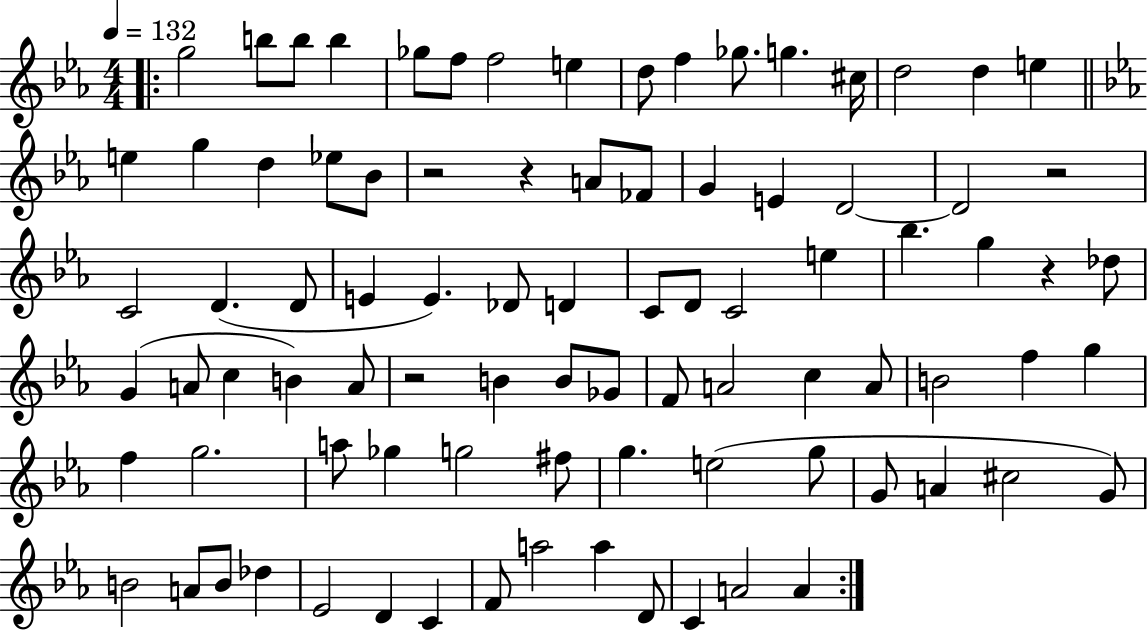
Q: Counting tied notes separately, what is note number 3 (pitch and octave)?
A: B5